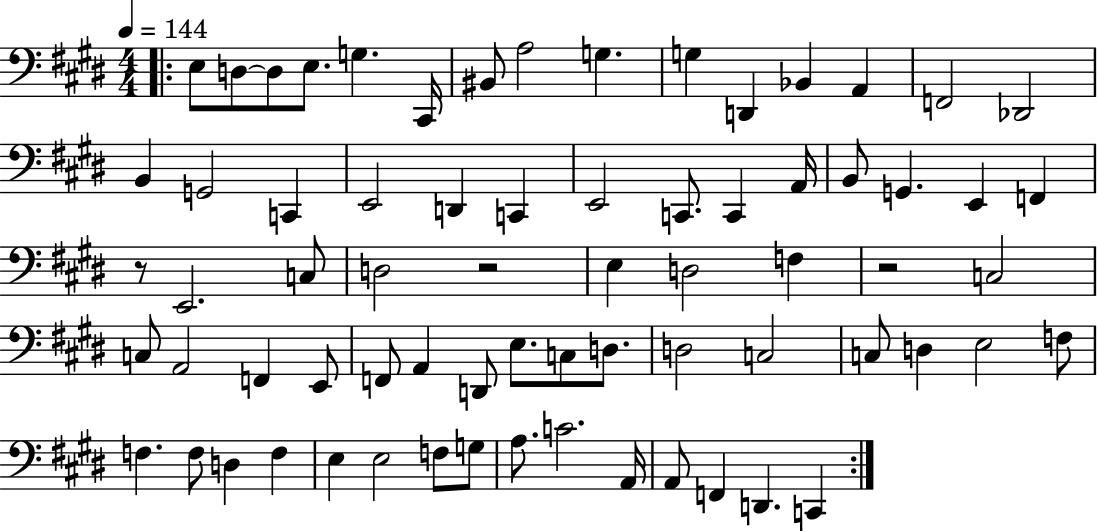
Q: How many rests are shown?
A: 3